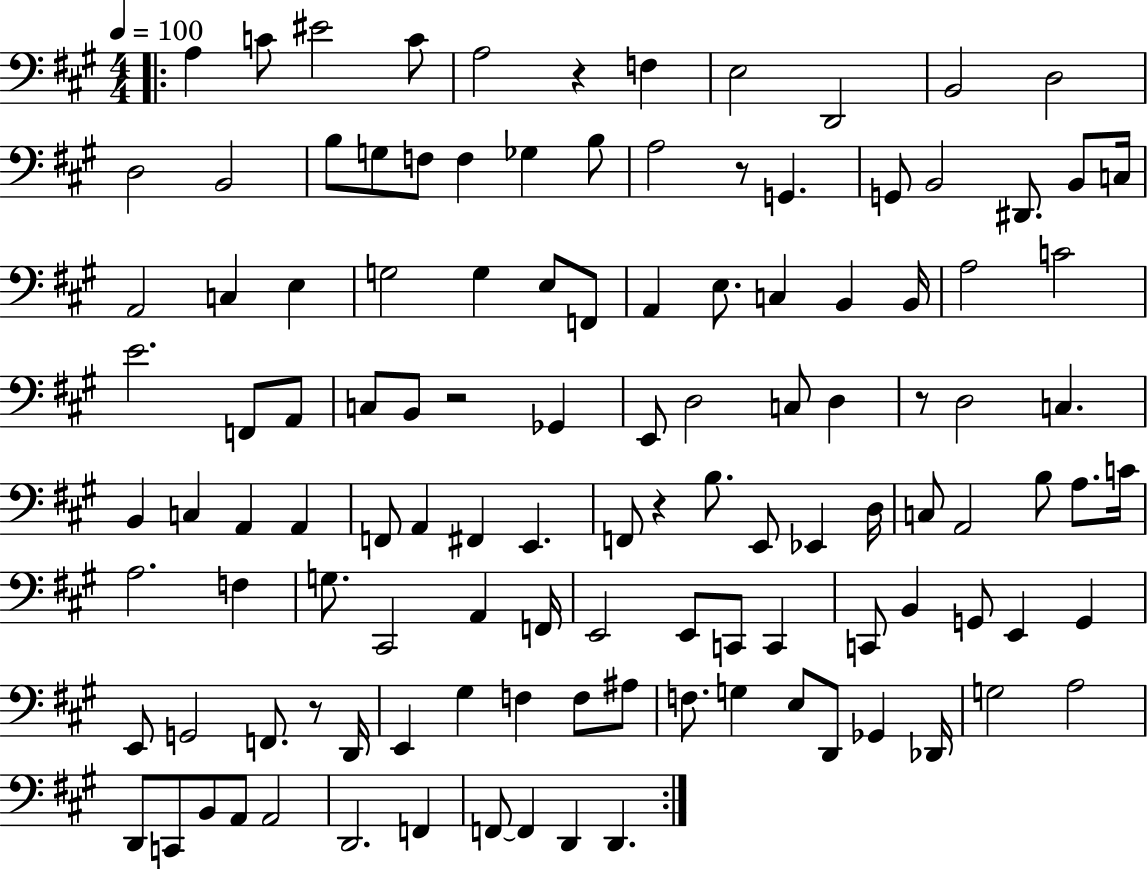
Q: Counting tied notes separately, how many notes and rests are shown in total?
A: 118